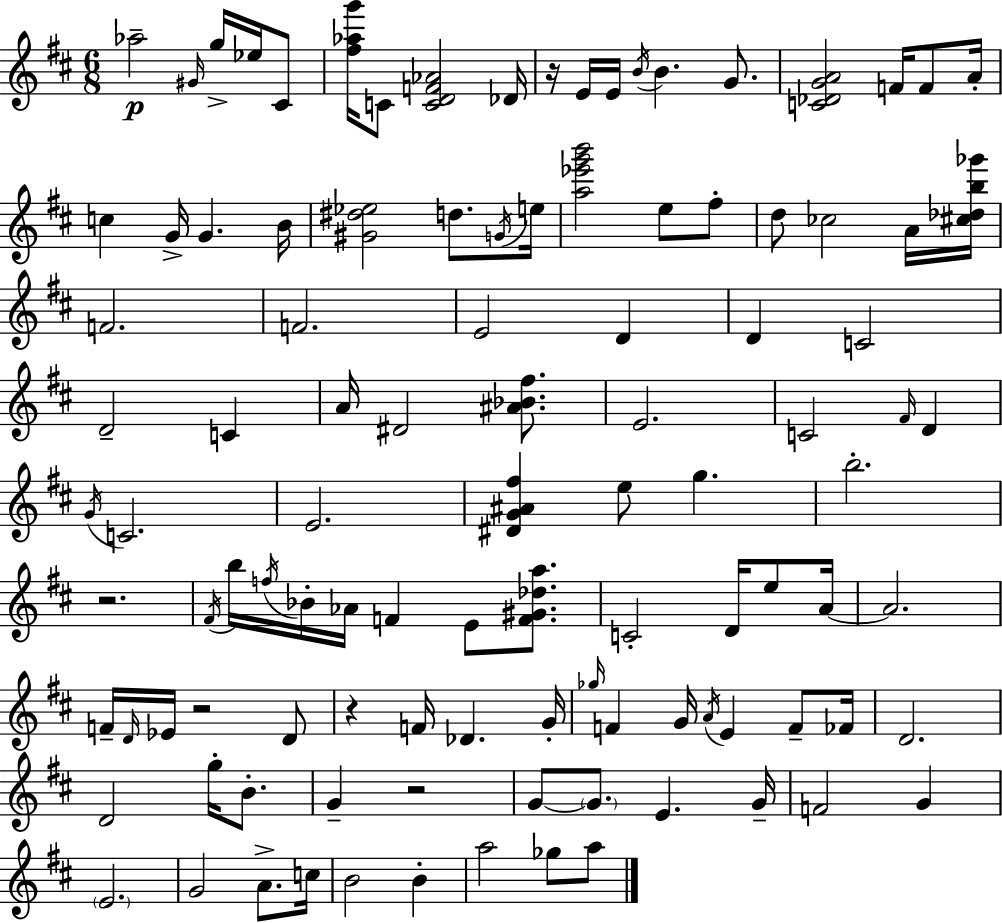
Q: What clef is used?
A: treble